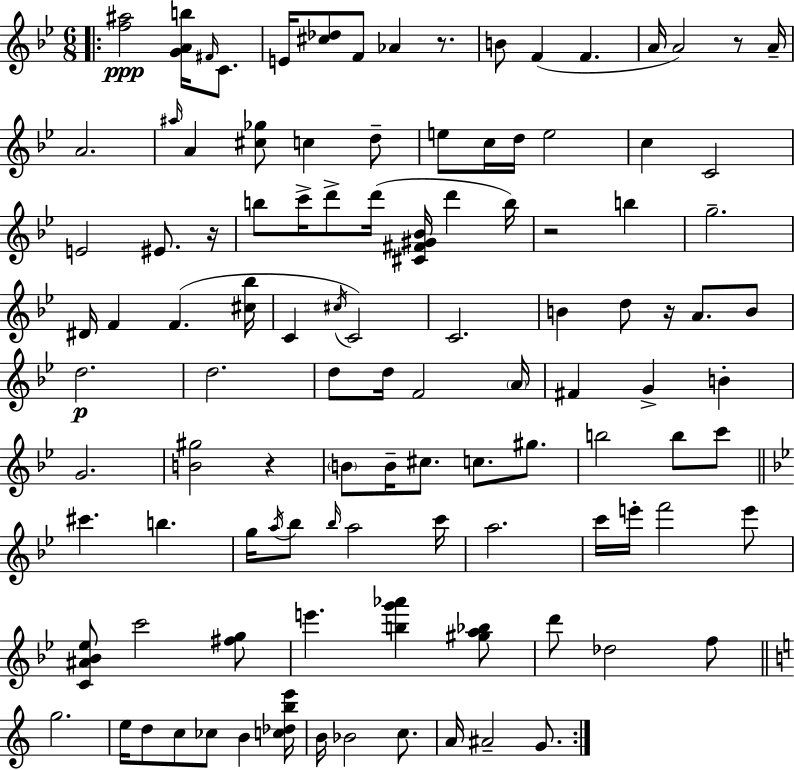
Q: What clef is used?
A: treble